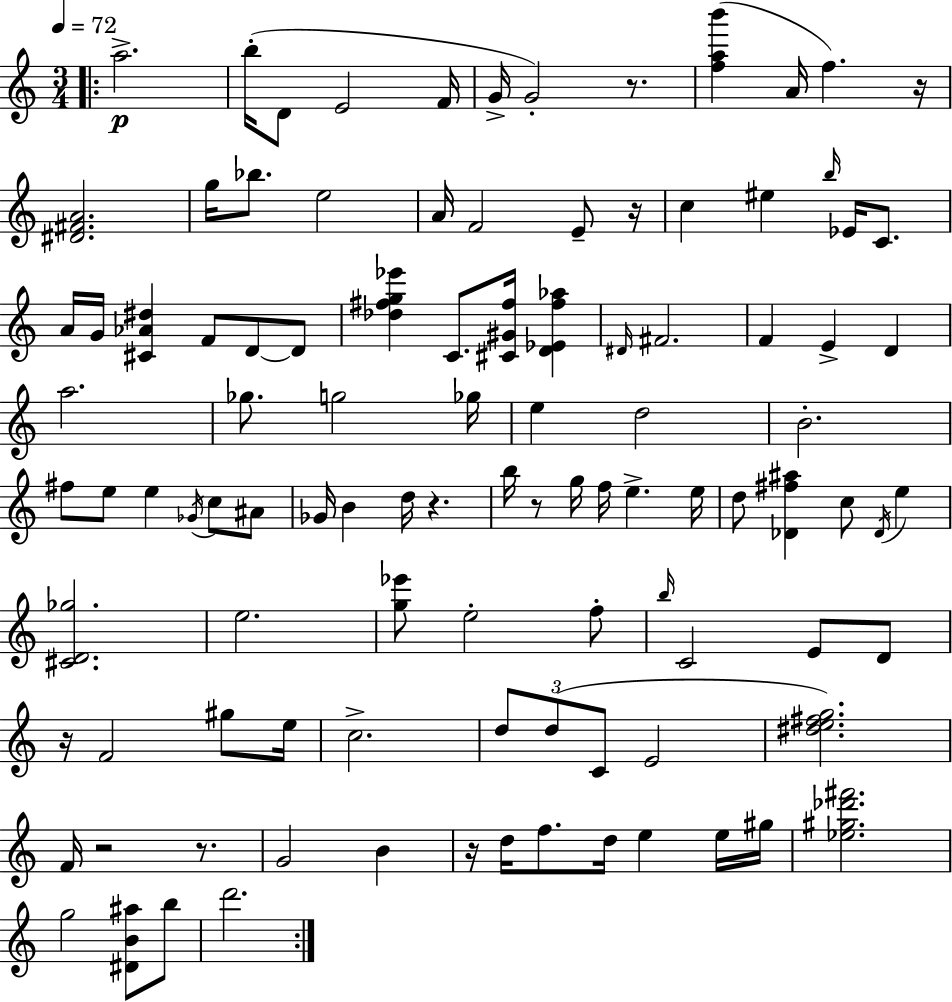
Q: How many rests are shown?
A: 9